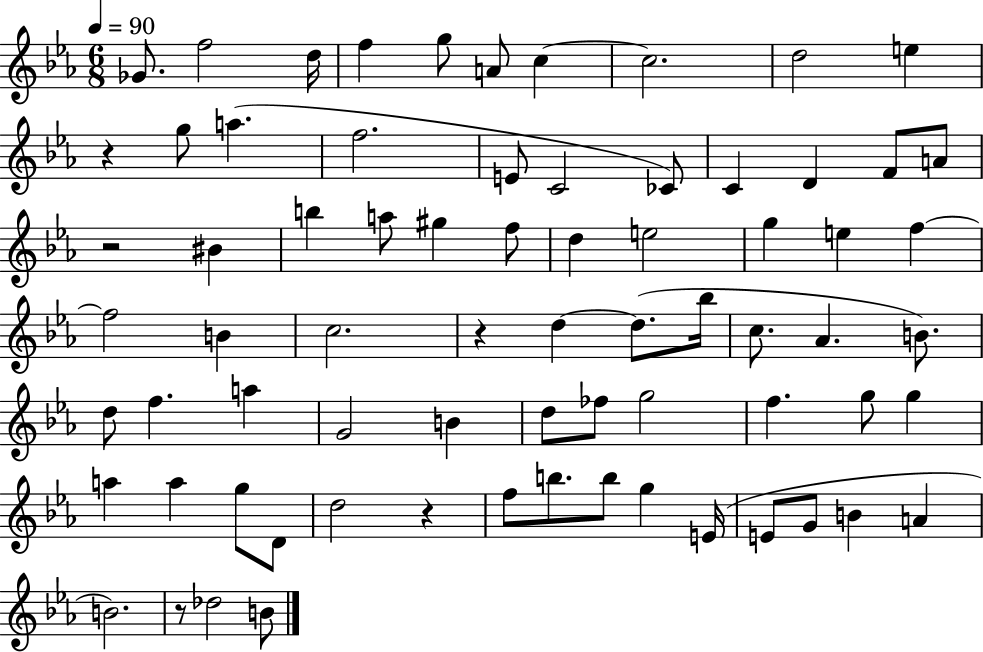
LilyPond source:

{
  \clef treble
  \numericTimeSignature
  \time 6/8
  \key ees \major
  \tempo 4 = 90
  ges'8. f''2 d''16 | f''4 g''8 a'8 c''4~ | c''2. | d''2 e''4 | \break r4 g''8 a''4.( | f''2. | e'8 c'2 ces'8) | c'4 d'4 f'8 a'8 | \break r2 bis'4 | b''4 a''8 gis''4 f''8 | d''4 e''2 | g''4 e''4 f''4~ | \break f''2 b'4 | c''2. | r4 d''4~ d''8.( bes''16 | c''8. aes'4. b'8.) | \break d''8 f''4. a''4 | g'2 b'4 | d''8 fes''8 g''2 | f''4. g''8 g''4 | \break a''4 a''4 g''8 d'8 | d''2 r4 | f''8 b''8. b''8 g''4 e'16( | e'8 g'8 b'4 a'4 | \break b'2.) | r8 des''2 b'8 | \bar "|."
}